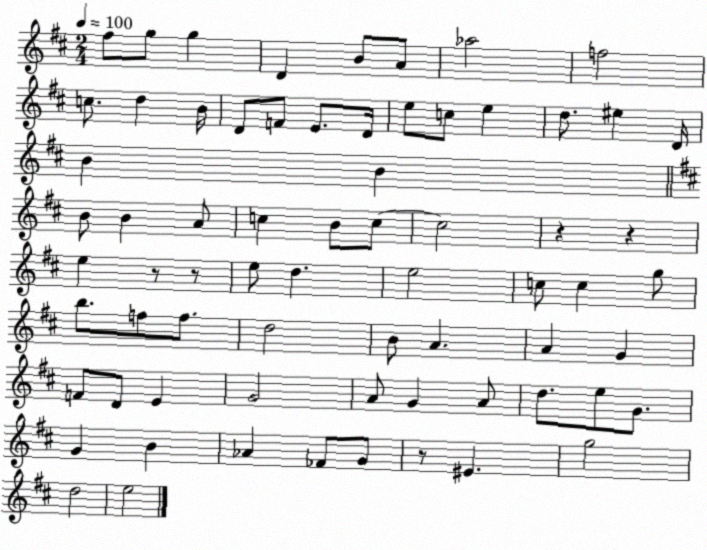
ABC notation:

X:1
T:
M:2/4
L:1/8
Q:1/4=100
K:D
f g g2 | D2 B A | _a4 | =f4 |
=c3/2 d2 B/2 | D =F E3/2 D/2 | e =c e2 | d3/2 ^e2 D/2 |
B2 B2 ||
K:D
B B2 A | =c2 B =c- | =c4 | z2 z2 |
e2 z z | e d3 | e4 | =c =c2 g |
b3/2 =f =f3/2 | d4 | B A3 | A2 G2 |
=F D E2 | G4 | A G2 A | d3/2 e G3/2 |
G2 B2 | _A2 _F G | z ^E3 | g4 |
d4 | e4 |]